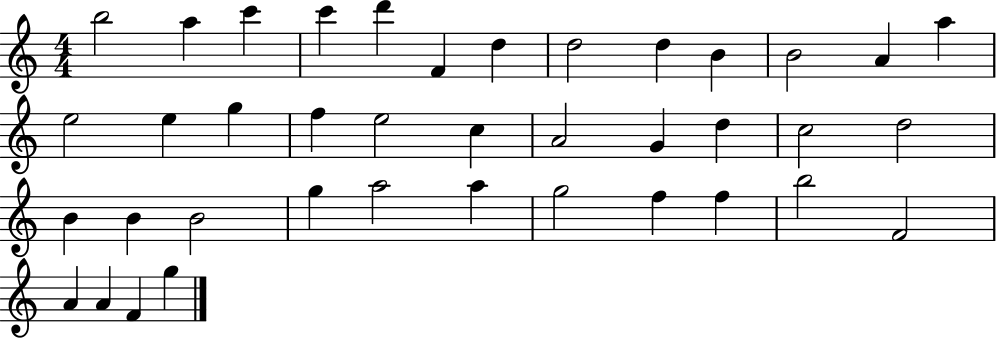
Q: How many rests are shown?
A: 0